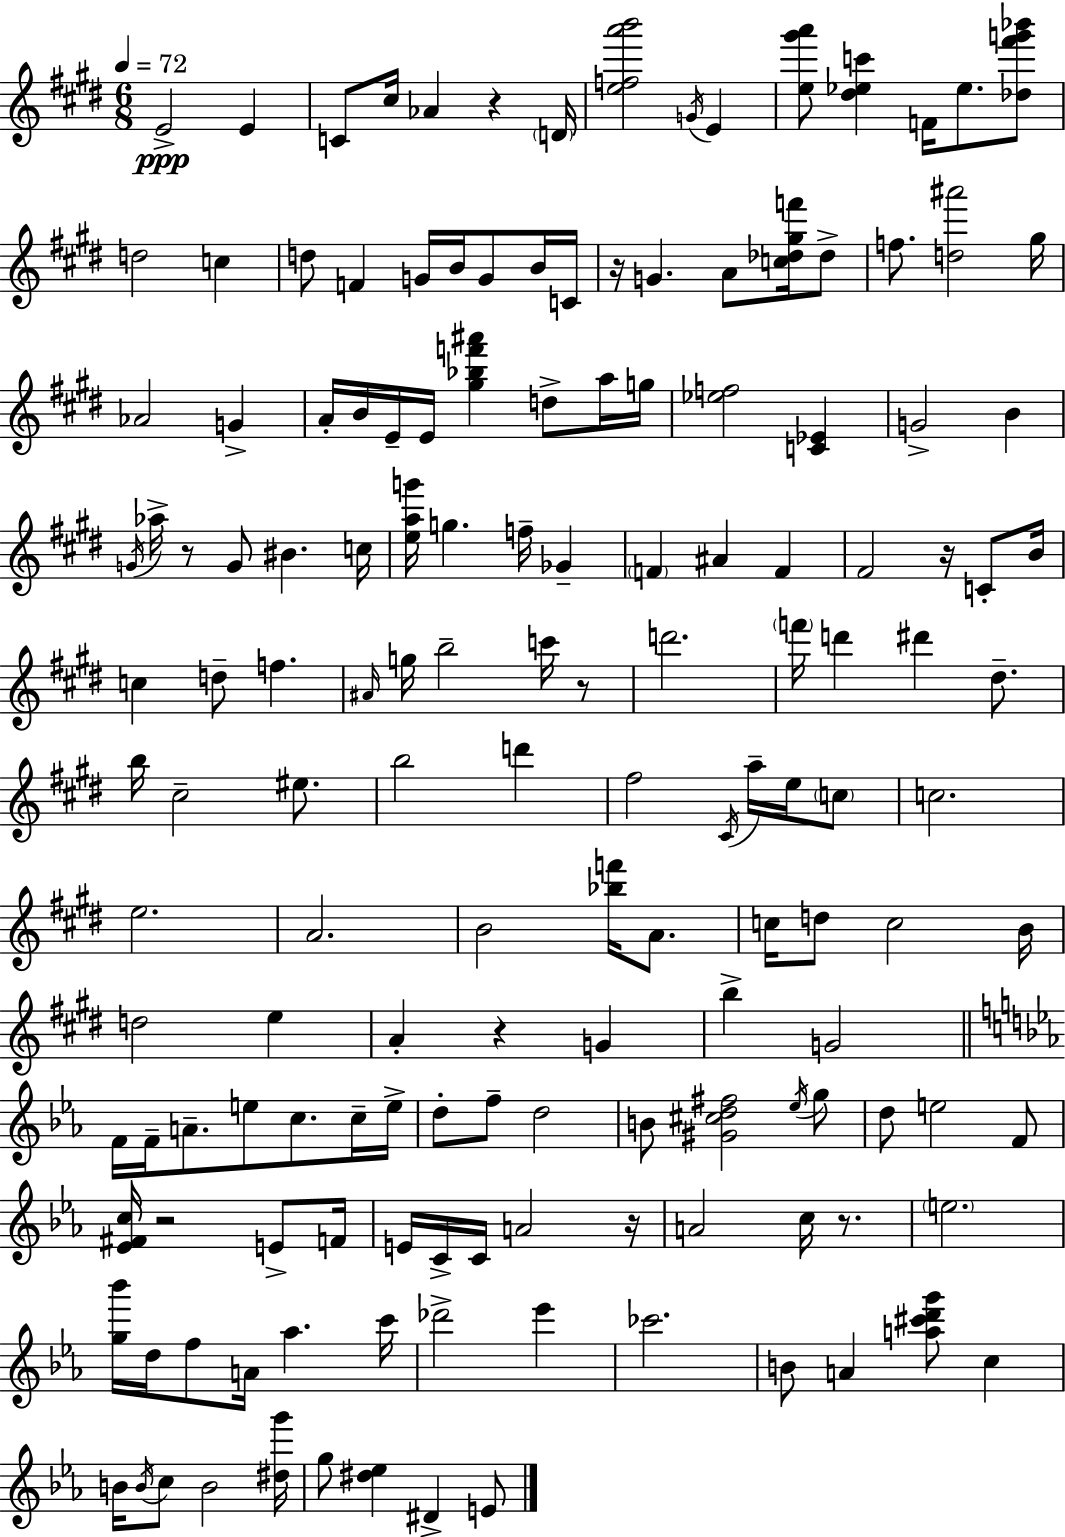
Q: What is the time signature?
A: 6/8